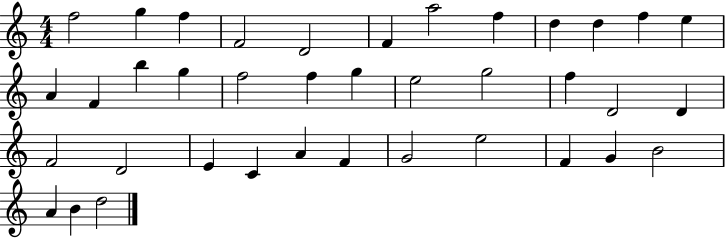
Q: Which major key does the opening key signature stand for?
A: C major